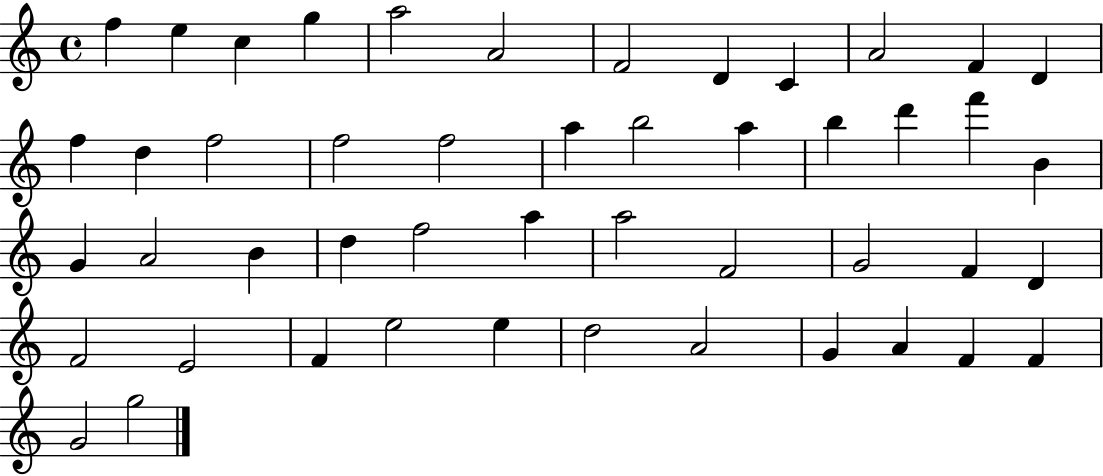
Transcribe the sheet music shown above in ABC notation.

X:1
T:
M:C
L:1/8
K:C
f2 e2 c2 g2 | a4 A4 | F4 D2 C2 | A4 F2 D2 |
f2 d2 f4 | f4 f4 | a2 b4 a2 | b2 d'2 f'2 B2 |
G2 A4 B2 | d2 f4 a2 | a4 F4 | G4 F2 D2 |
F4 E4 | F2 e4 e2 | d4 A4 | G2 A2 F2 F2 |
G4 g4 |]